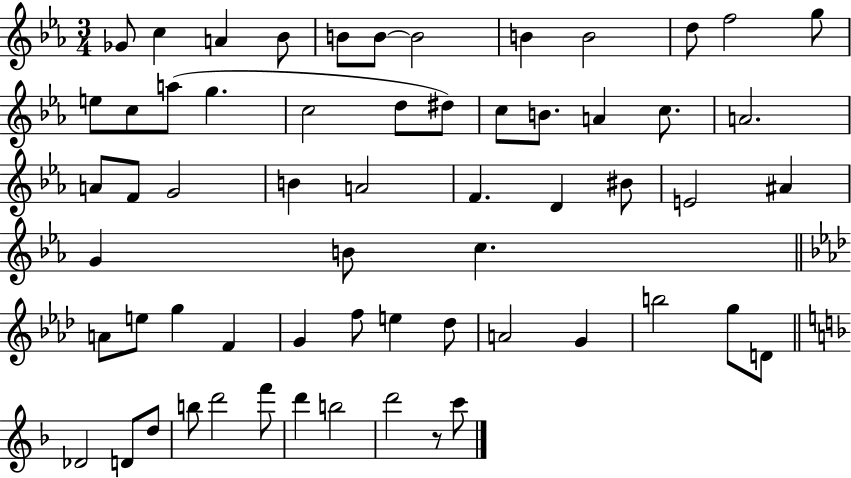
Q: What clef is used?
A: treble